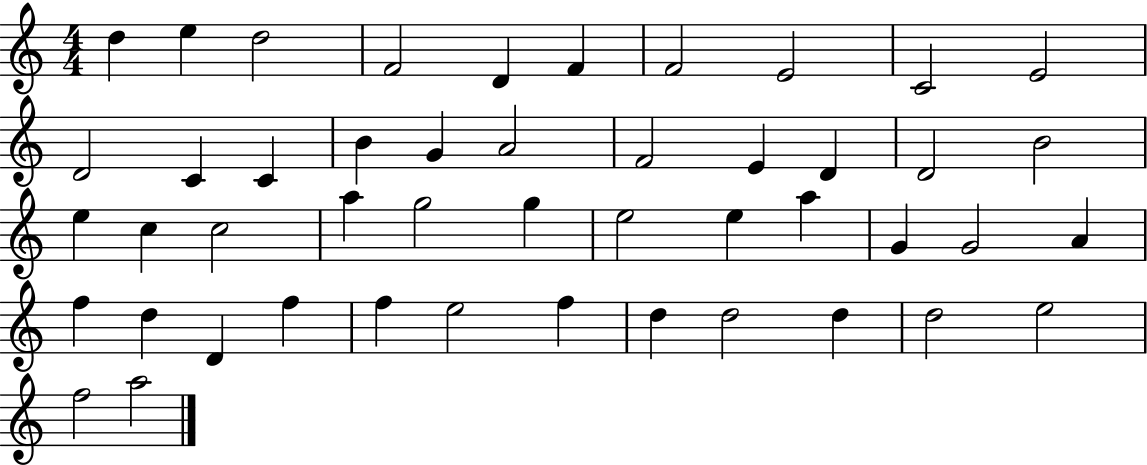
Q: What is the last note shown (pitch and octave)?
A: A5